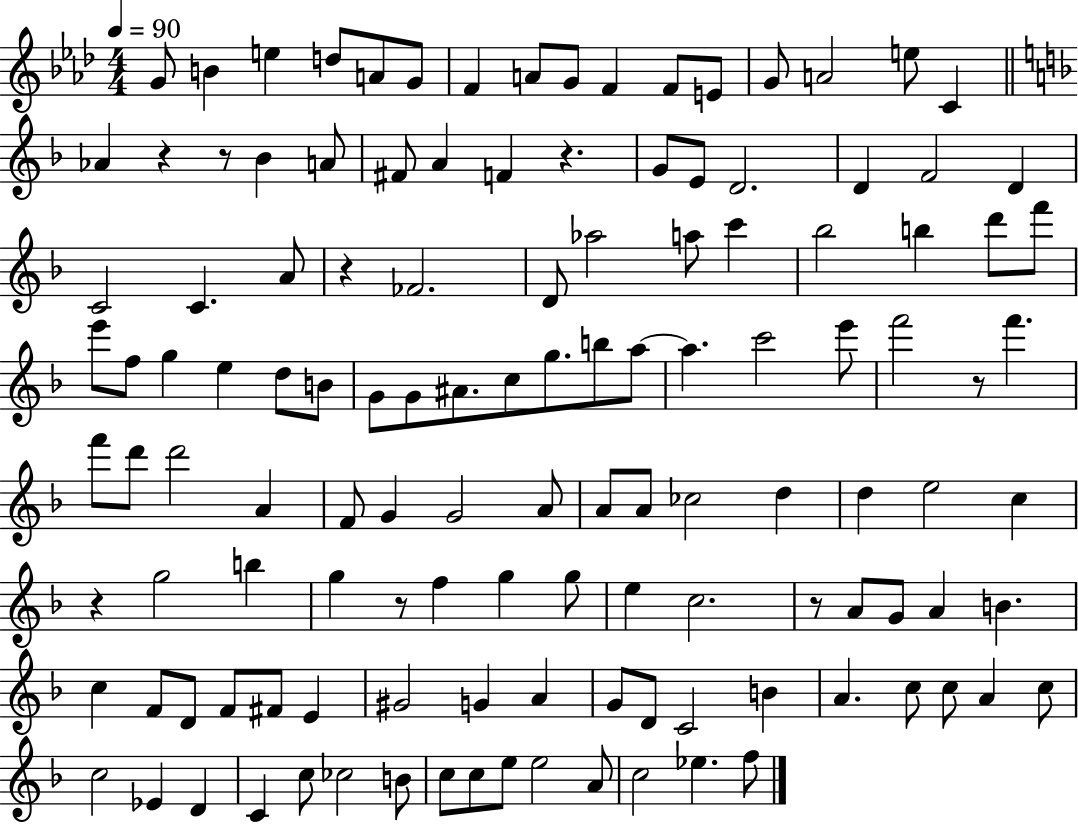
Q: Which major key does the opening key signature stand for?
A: Ab major